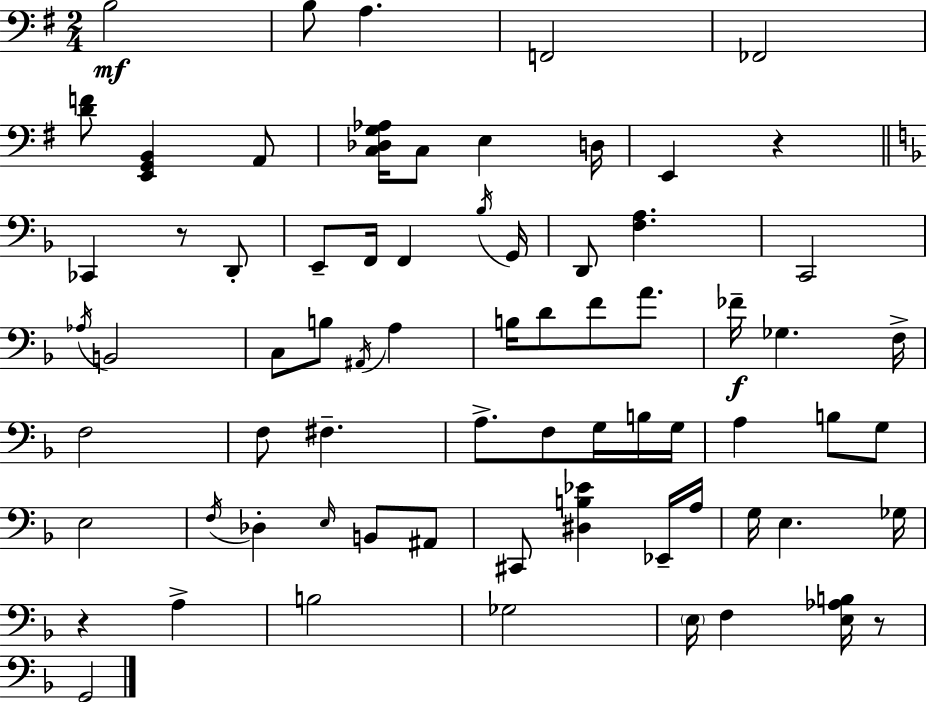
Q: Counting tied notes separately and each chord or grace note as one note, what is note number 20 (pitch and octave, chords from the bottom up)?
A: G2